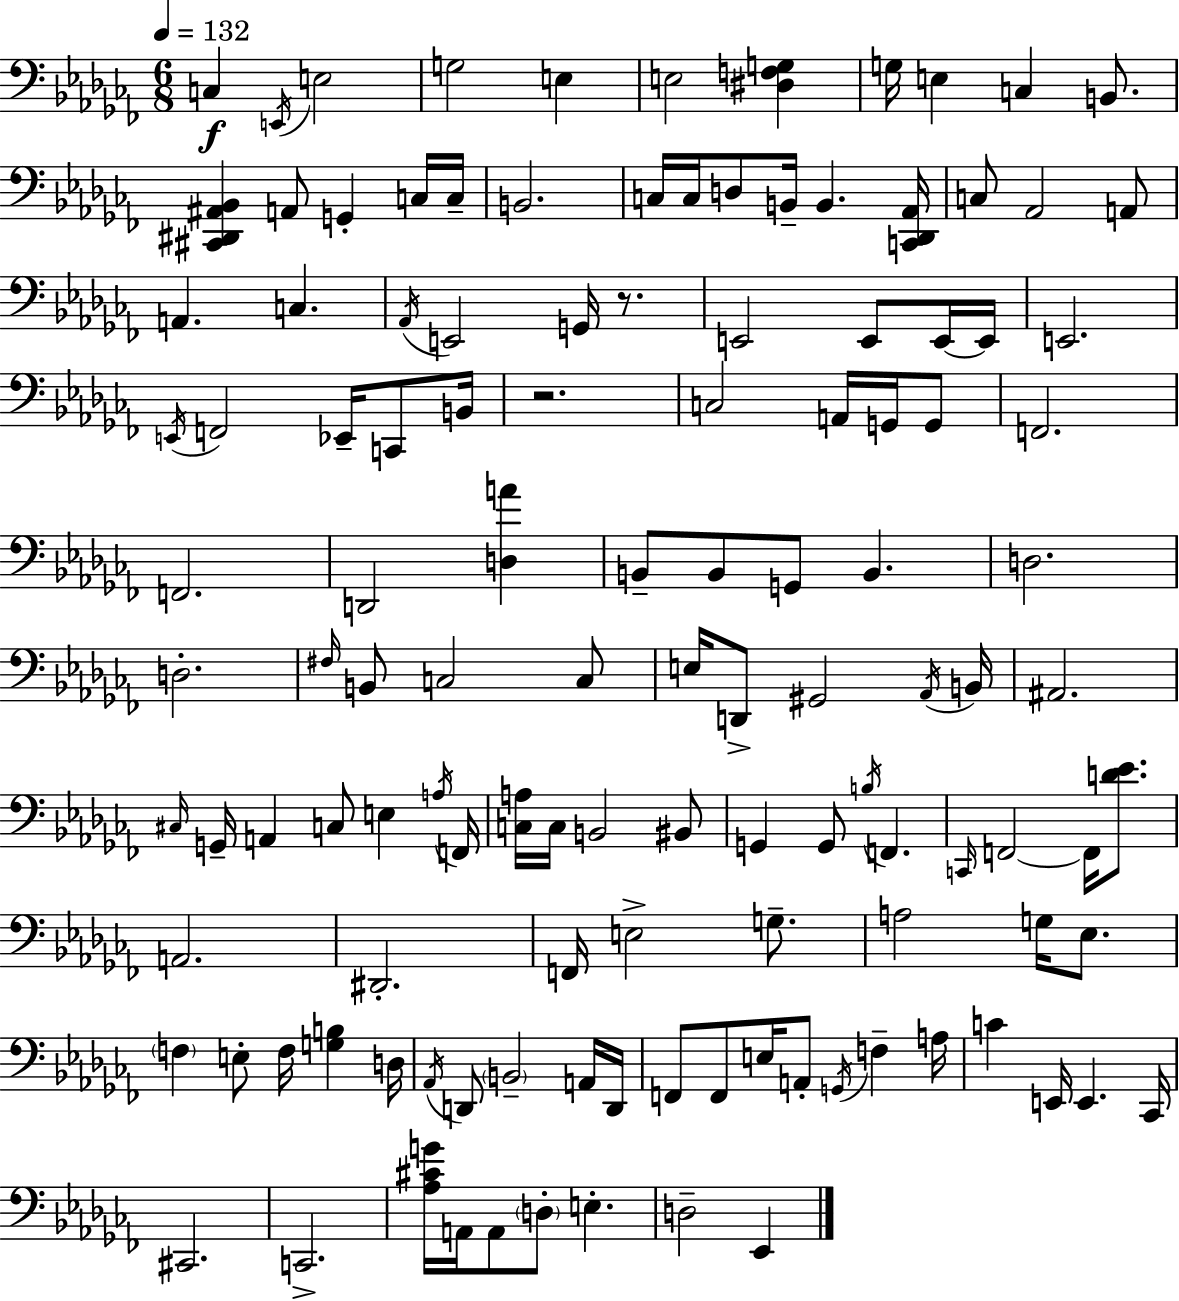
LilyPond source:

{
  \clef bass
  \numericTimeSignature
  \time 6/8
  \key aes \minor
  \tempo 4 = 132
  c4\f \acciaccatura { e,16 } e2 | g2 e4 | e2 <dis f g>4 | g16 e4 c4 b,8. | \break <cis, dis, ais, bes,>4 a,8 g,4-. c16 c16-- | b,2. | c16 c16 d8 b,16-- b,4. <c, des, aes,>16 | c8 aes,2 a,8 | \break a,4. c4. | \acciaccatura { aes,16 } e,2 g,16 r8. | e,2 e,8 e,16~ e,16 | e,2. | \break \acciaccatura { e,16 } f,2 ees,16-- c,8 b,16 | r2. | c2 a,16 g,16 g,8 | f,2. | \break f,2. | d,2 <d a'>4 | b,8-- b,8 g,8 b,4. | d2. | \break d2.-. | \grace { fis16 } b,8 c2 c8 | e16 d,8-> gis,2 \acciaccatura { aes,16 } b,16 | ais,2. | \break \grace { cis16 } g,16-- a,4 c8 e4 \acciaccatura { a16 } f,16 | <c a>16 c16 b,2 bis,8 | g,4 g,8 \acciaccatura { b16 } f,4. | \grace { c,16 } f,2~ f,16 <d' ees'>8. | \break a,2. | dis,2.-. | f,16 e2-> g8.-- | a2 g16 ees8. | \break \parenthesize f4 e8-. f16 <g b>4 d16 | \acciaccatura { aes,16 } d,8 \parenthesize b,2-- a,16 d,16 | f,8 f,8 e16 a,8-. \acciaccatura { g,16 } f4-- a16 | c'4 e,16 e,4. ces,16 | \break cis,2. | c,2.-> | <aes cis' g'>16 a,16 a,8 \parenthesize d8-. e4.-. | d2-- ees,4 | \break \bar "|."
}